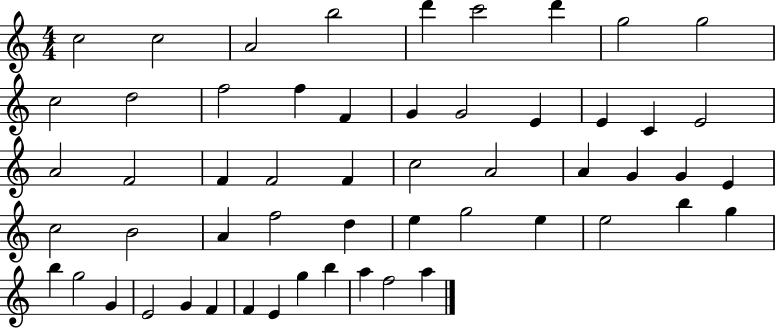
{
  \clef treble
  \numericTimeSignature
  \time 4/4
  \key c \major
  c''2 c''2 | a'2 b''2 | d'''4 c'''2 d'''4 | g''2 g''2 | \break c''2 d''2 | f''2 f''4 f'4 | g'4 g'2 e'4 | e'4 c'4 e'2 | \break a'2 f'2 | f'4 f'2 f'4 | c''2 a'2 | a'4 g'4 g'4 e'4 | \break c''2 b'2 | a'4 f''2 d''4 | e''4 g''2 e''4 | e''2 b''4 g''4 | \break b''4 g''2 g'4 | e'2 g'4 f'4 | f'4 e'4 g''4 b''4 | a''4 f''2 a''4 | \break \bar "|."
}